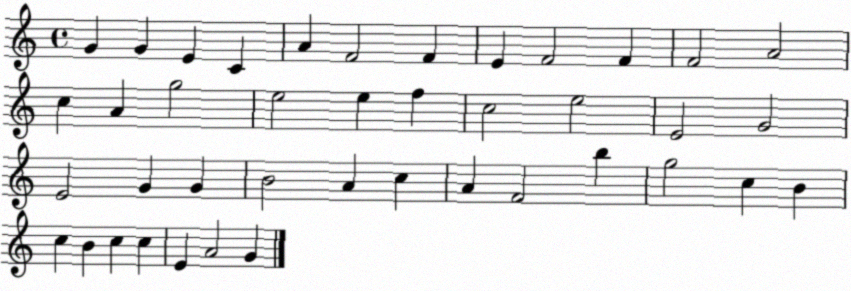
X:1
T:
M:C
L:1/8
K:C
G2 G2 E2 C2 | A2 F4 F2 | E2 F4 F2 | F4 A4 |
c2 A2 g4 | e4 e2 f2 | c4 e4 | E4 G4 |
E4 G2 G2 | B4 A2 c2 | A2 F4 b2 | g4 c2 B2 |
c2 B2 c2 c2 | E2 A4 G2 |]